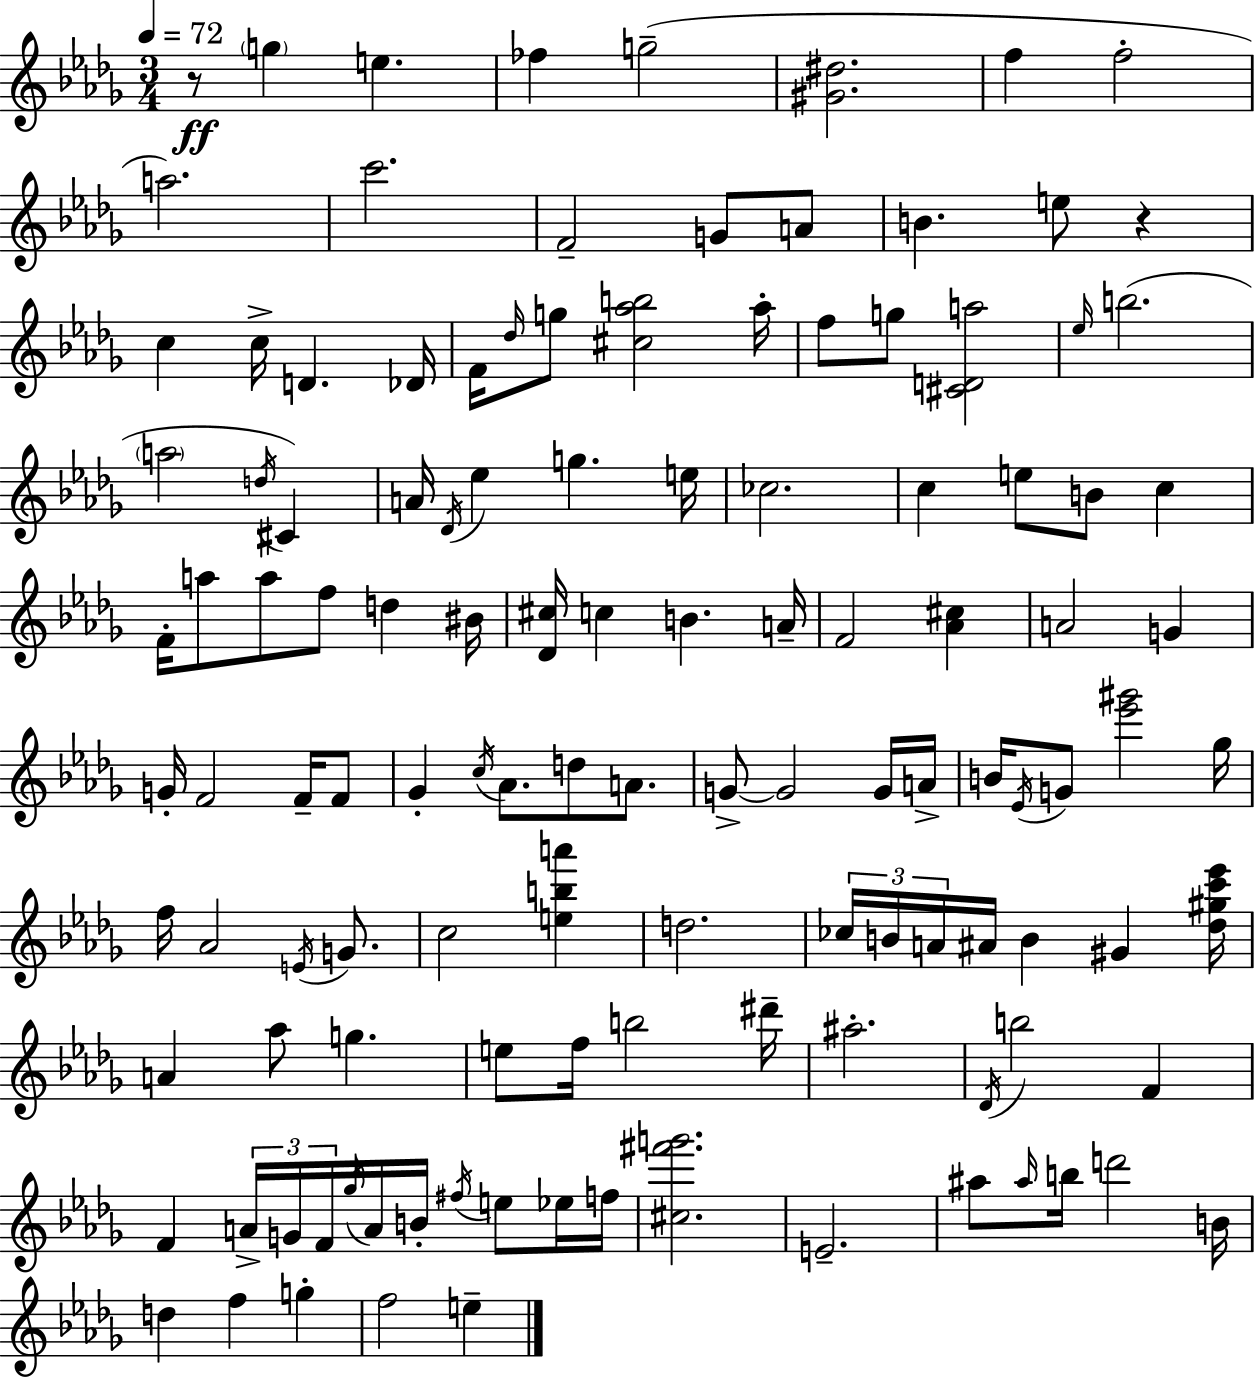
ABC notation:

X:1
T:
M:3/4
L:1/8
Q:1/4=72
K:Bbm
!ff!z =g2 =e3 | _f2 (!tenuto!=g4 | [^G^d]6 | f2 .f4 |
=a6) | c'6 | !tenuto!F4 =G =A | =B3 =e z2 |
c2 !accent!c/2 =D3 _D/2 | F/2 {d/2} =g [^ca=b]4 .a/2 | f =g [^C=D=a]4 | {e/2} (=b6 |
=a4 {/=d/2} ^C2) | =A/2 {/D/2} e2 =g3 =e/2 | _c6 | c2 =e =B c2 |
.F/2 =a =a f =d2 ^B/2 | [D^c]/2 =c2 =B3 !tenuto!=A/2 | F4 [A^c]2 | =A4 =G2 |
.=G/2 F4 !tenuto!F/2 F | .G2 {/c/2} A3/2 =d =A3/2 | !accent!=G- =G4 =G/2 !accent!=A/2 | =B/2 {/E/2} =G [e'^g']4 _g/2 |
f/2 A4 {/=E/2} =G3/2 | c4 [=e=b=a']2 | =d6 | (3_c/2 =B/2 =A/2 ^A/2 =B2 ^G2 [d^g=c'e']/2 |
=A2 _a =g3 | =e f/2 =b4 !tenuto!^d'/2 | .^a6 | {/D/2} =b4 F2 |
F2 (3!accent!=A/2 =G/2 F/2 {/_g/2} =A/2 .=B/2 {/^f/2} =e _e/2 =f/2 | [^c^f'=g']6 | !tenuto!=E6 | ^a {^a/2} =b/2 =d'4 =B/2 |
=d2 f2 .=g2 | f4 !tenuto!=e2 |]